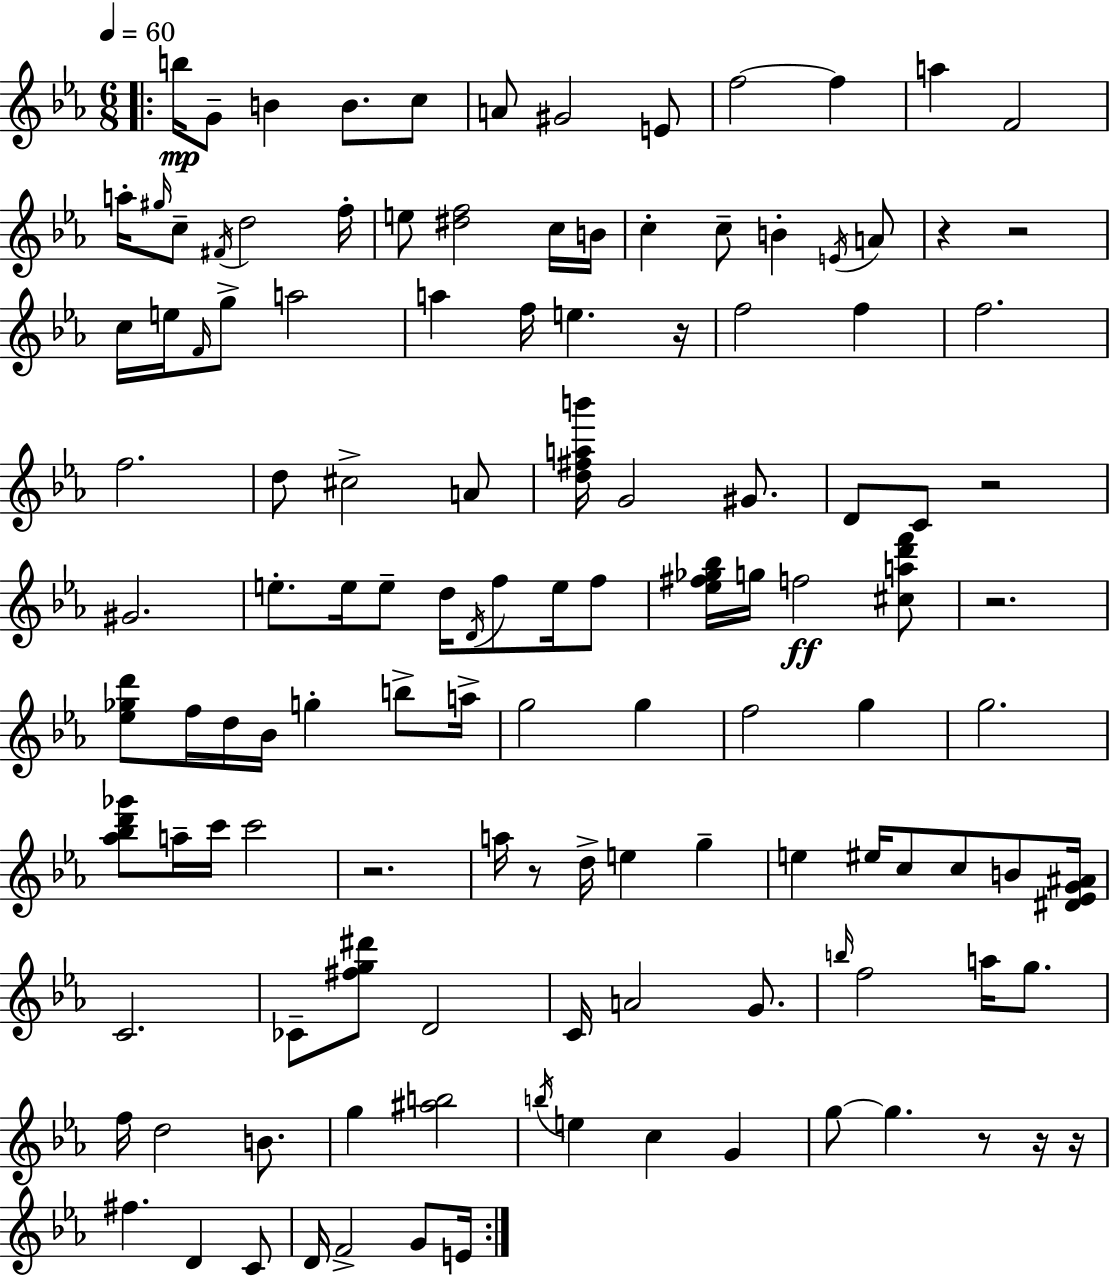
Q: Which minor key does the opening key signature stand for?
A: C minor